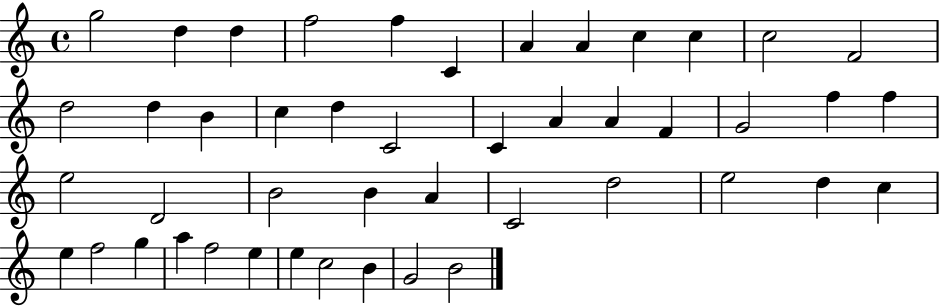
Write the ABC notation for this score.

X:1
T:
M:C
L:1/8
K:C
g4 d2 d2 | f4 f2 C2 | A2 A2 c2 c2 | c4 F4 |
d4 d2 B2 | c2 d2 C4 | C2 A2 A2 F2 | G4 f2 f2 |
e4 D4 | B4 B2 A2 | C4 d4 | e4 d2 c2 |
e2 f4 g2 | a2 f4 e2 | e2 c4 B2 | G4 B4 |]